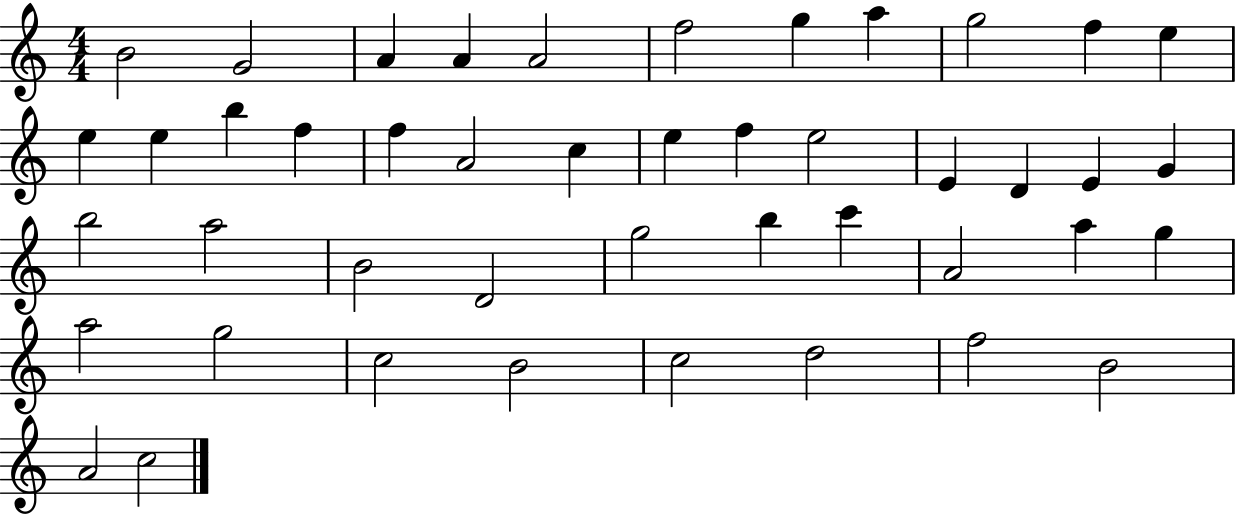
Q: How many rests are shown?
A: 0